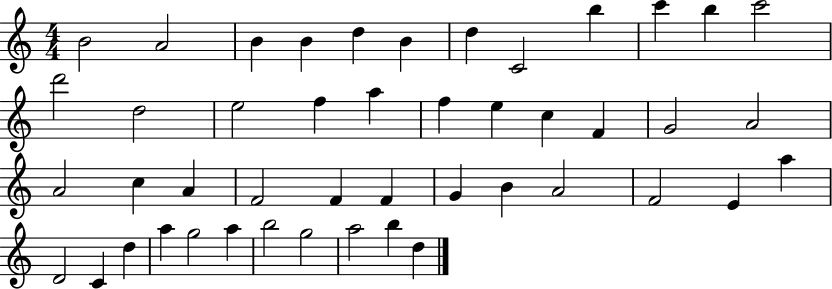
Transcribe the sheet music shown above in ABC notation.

X:1
T:
M:4/4
L:1/8
K:C
B4 A4 | B2 B2 d2 B2 | d2 C4 b2 | c'2 b2 c'4 |
d'4 d4 | e4 f2 a2 | f2 e2 c2 F2 | G4 A4 |
A4 c2 A2 | F4 F2 F2 | G2 B2 A4 | F4 E2 a2 |
D4 C2 d2 | a2 g4 a2 | b4 g4 | a4 b2 d2 |]